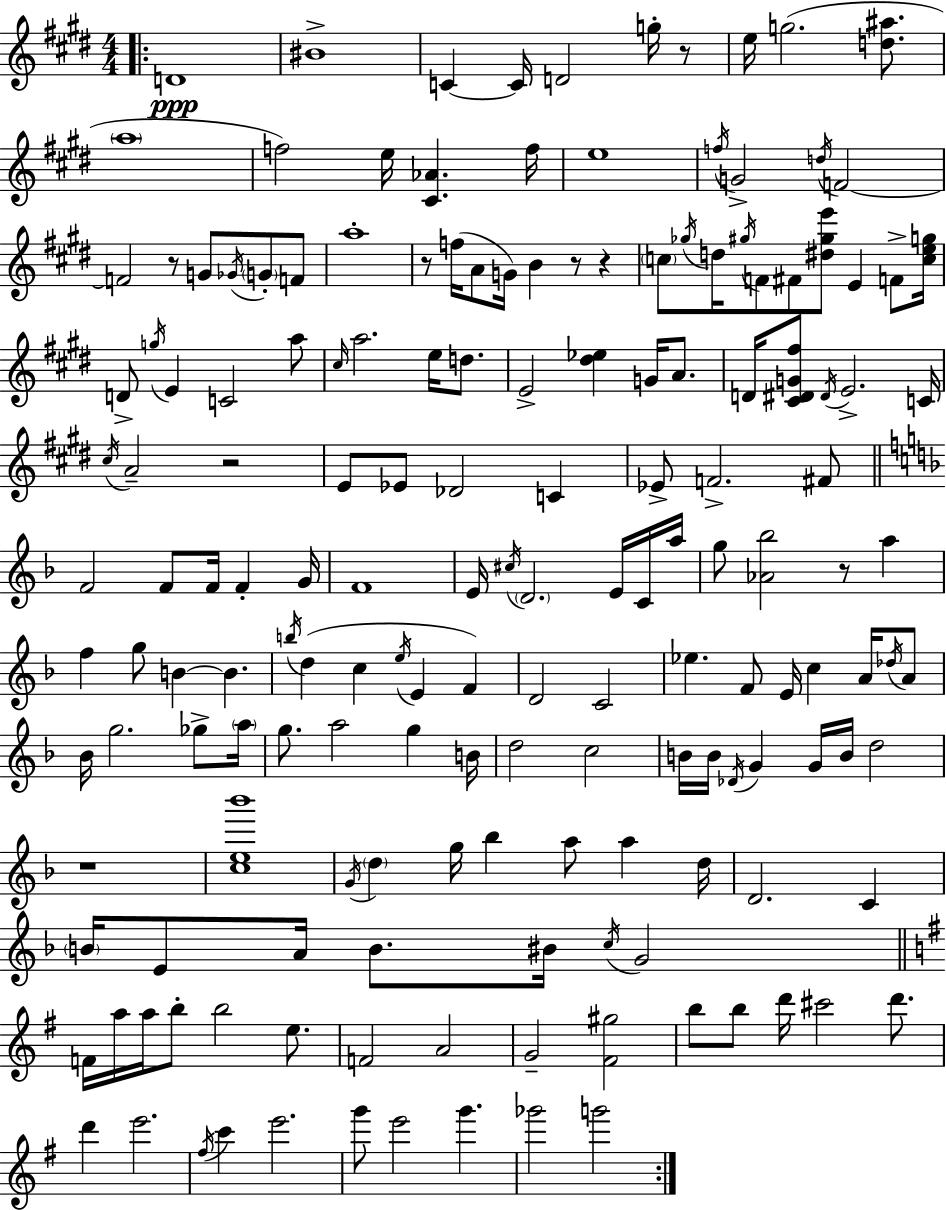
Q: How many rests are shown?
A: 8